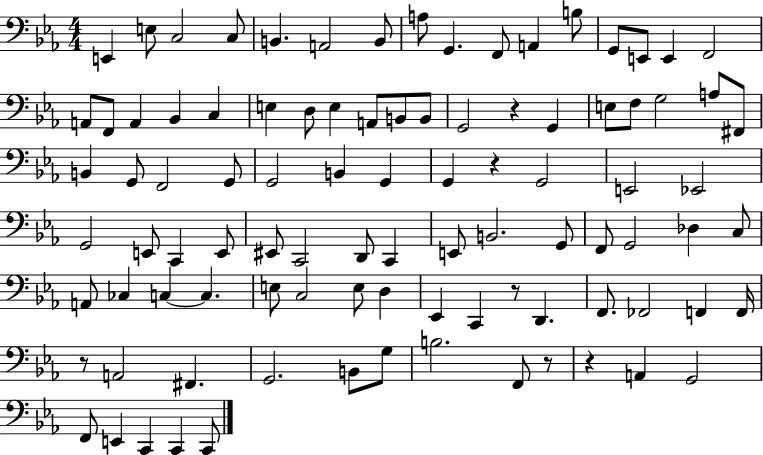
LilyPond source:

{
  \clef bass
  \numericTimeSignature
  \time 4/4
  \key ees \major
  e,4 e8 c2 c8 | b,4. a,2 b,8 | a8 g,4. f,8 a,4 b8 | g,8 e,8 e,4 f,2 | \break a,8 f,8 a,4 bes,4 c4 | e4 d8 e4 a,8 b,8 b,8 | g,2 r4 g,4 | e8 f8 g2 a8 fis,8 | \break b,4 g,8 f,2 g,8 | g,2 b,4 g,4 | g,4 r4 g,2 | e,2 ees,2 | \break g,2 e,8 c,4 e,8 | eis,8 c,2 d,8 c,4 | e,8 b,2. g,8 | f,8 g,2 des4 c8 | \break a,8 ces4 c4~ c4. | e8 c2 e8 d4 | ees,4 c,4 r8 d,4. | f,8. fes,2 f,4 f,16 | \break r8 a,2 fis,4. | g,2. b,8 g8 | b2. f,8 r8 | r4 a,4 g,2 | \break f,8 e,4 c,4 c,4 c,8 | \bar "|."
}